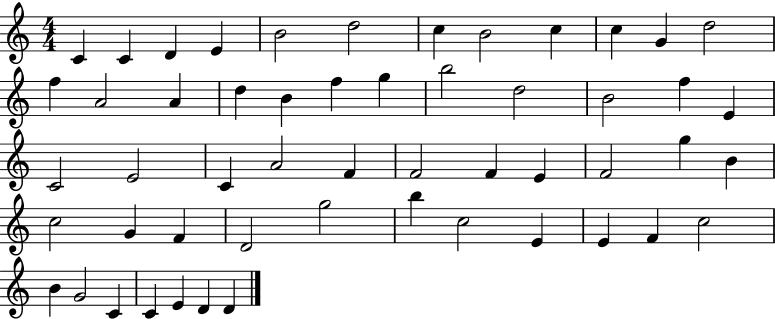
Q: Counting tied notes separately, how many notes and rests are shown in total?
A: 53